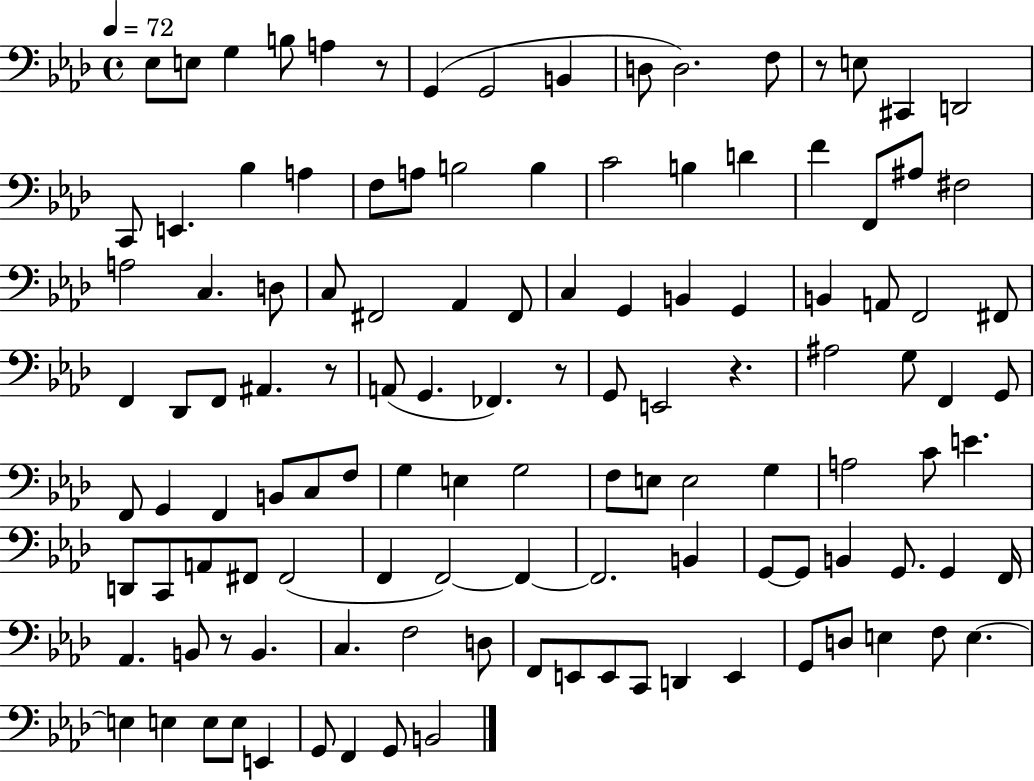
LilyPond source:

{
  \clef bass
  \time 4/4
  \defaultTimeSignature
  \key aes \major
  \tempo 4 = 72
  ees8 e8 g4 b8 a4 r8 | g,4( g,2 b,4 | d8 d2.) f8 | r8 e8 cis,4 d,2 | \break c,8 e,4. bes4 a4 | f8 a8 b2 b4 | c'2 b4 d'4 | f'4 f,8 ais8 fis2 | \break a2 c4. d8 | c8 fis,2 aes,4 fis,8 | c4 g,4 b,4 g,4 | b,4 a,8 f,2 fis,8 | \break f,4 des,8 f,8 ais,4. r8 | a,8( g,4. fes,4.) r8 | g,8 e,2 r4. | ais2 g8 f,4 g,8 | \break f,8 g,4 f,4 b,8 c8 f8 | g4 e4 g2 | f8 e8 e2 g4 | a2 c'8 e'4. | \break d,8 c,8 a,8 fis,8 fis,2( | f,4 f,2~) f,4~ | f,2. b,4 | g,8~ g,8 b,4 g,8. g,4 f,16 | \break aes,4. b,8 r8 b,4. | c4. f2 d8 | f,8 e,8 e,8 c,8 d,4 e,4 | g,8 d8 e4 f8 e4.~ | \break e4 e4 e8 e8 e,4 | g,8 f,4 g,8 b,2 | \bar "|."
}